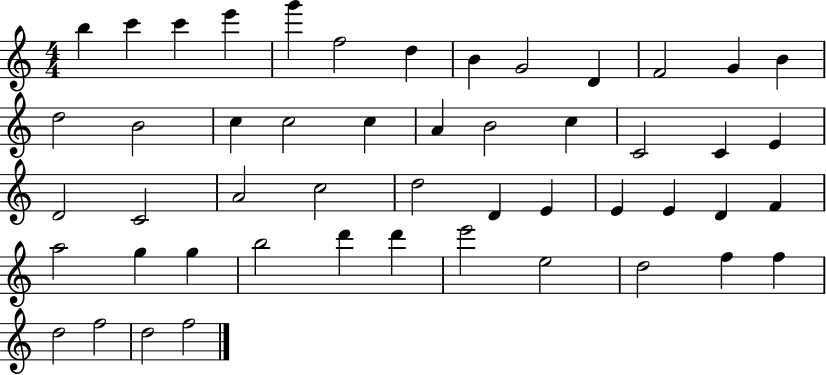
B5/q C6/q C6/q E6/q G6/q F5/h D5/q B4/q G4/h D4/q F4/h G4/q B4/q D5/h B4/h C5/q C5/h C5/q A4/q B4/h C5/q C4/h C4/q E4/q D4/h C4/h A4/h C5/h D5/h D4/q E4/q E4/q E4/q D4/q F4/q A5/h G5/q G5/q B5/h D6/q D6/q E6/h E5/h D5/h F5/q F5/q D5/h F5/h D5/h F5/h